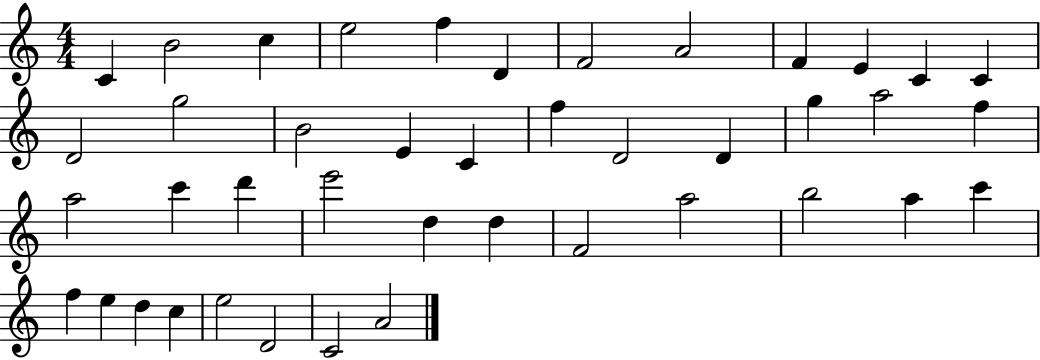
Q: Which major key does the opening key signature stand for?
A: C major